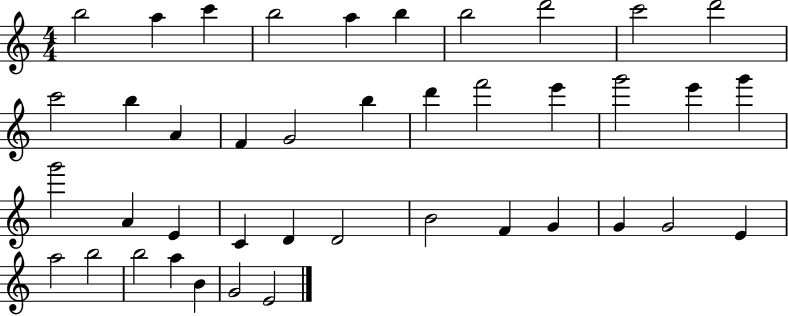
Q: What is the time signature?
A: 4/4